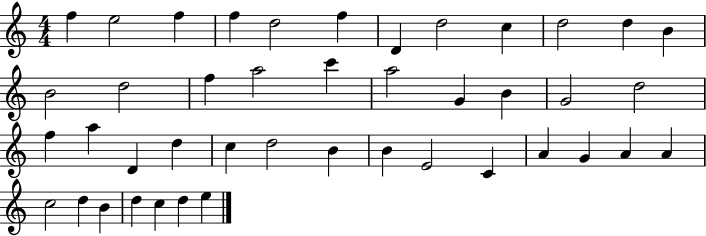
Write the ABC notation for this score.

X:1
T:
M:4/4
L:1/8
K:C
f2 e4 f2 | f2 d4 f2 | D2 d4 c2 | d4 d2 B2 |
B4 d4 | f2 a4 c'2 | a4 G2 B2 | G4 d4 |
f2 a2 D2 d2 | c2 d4 B2 | B2 E4 C2 | A2 G2 A2 A2 |
c4 d2 B2 | d2 c2 d2 e2 |]